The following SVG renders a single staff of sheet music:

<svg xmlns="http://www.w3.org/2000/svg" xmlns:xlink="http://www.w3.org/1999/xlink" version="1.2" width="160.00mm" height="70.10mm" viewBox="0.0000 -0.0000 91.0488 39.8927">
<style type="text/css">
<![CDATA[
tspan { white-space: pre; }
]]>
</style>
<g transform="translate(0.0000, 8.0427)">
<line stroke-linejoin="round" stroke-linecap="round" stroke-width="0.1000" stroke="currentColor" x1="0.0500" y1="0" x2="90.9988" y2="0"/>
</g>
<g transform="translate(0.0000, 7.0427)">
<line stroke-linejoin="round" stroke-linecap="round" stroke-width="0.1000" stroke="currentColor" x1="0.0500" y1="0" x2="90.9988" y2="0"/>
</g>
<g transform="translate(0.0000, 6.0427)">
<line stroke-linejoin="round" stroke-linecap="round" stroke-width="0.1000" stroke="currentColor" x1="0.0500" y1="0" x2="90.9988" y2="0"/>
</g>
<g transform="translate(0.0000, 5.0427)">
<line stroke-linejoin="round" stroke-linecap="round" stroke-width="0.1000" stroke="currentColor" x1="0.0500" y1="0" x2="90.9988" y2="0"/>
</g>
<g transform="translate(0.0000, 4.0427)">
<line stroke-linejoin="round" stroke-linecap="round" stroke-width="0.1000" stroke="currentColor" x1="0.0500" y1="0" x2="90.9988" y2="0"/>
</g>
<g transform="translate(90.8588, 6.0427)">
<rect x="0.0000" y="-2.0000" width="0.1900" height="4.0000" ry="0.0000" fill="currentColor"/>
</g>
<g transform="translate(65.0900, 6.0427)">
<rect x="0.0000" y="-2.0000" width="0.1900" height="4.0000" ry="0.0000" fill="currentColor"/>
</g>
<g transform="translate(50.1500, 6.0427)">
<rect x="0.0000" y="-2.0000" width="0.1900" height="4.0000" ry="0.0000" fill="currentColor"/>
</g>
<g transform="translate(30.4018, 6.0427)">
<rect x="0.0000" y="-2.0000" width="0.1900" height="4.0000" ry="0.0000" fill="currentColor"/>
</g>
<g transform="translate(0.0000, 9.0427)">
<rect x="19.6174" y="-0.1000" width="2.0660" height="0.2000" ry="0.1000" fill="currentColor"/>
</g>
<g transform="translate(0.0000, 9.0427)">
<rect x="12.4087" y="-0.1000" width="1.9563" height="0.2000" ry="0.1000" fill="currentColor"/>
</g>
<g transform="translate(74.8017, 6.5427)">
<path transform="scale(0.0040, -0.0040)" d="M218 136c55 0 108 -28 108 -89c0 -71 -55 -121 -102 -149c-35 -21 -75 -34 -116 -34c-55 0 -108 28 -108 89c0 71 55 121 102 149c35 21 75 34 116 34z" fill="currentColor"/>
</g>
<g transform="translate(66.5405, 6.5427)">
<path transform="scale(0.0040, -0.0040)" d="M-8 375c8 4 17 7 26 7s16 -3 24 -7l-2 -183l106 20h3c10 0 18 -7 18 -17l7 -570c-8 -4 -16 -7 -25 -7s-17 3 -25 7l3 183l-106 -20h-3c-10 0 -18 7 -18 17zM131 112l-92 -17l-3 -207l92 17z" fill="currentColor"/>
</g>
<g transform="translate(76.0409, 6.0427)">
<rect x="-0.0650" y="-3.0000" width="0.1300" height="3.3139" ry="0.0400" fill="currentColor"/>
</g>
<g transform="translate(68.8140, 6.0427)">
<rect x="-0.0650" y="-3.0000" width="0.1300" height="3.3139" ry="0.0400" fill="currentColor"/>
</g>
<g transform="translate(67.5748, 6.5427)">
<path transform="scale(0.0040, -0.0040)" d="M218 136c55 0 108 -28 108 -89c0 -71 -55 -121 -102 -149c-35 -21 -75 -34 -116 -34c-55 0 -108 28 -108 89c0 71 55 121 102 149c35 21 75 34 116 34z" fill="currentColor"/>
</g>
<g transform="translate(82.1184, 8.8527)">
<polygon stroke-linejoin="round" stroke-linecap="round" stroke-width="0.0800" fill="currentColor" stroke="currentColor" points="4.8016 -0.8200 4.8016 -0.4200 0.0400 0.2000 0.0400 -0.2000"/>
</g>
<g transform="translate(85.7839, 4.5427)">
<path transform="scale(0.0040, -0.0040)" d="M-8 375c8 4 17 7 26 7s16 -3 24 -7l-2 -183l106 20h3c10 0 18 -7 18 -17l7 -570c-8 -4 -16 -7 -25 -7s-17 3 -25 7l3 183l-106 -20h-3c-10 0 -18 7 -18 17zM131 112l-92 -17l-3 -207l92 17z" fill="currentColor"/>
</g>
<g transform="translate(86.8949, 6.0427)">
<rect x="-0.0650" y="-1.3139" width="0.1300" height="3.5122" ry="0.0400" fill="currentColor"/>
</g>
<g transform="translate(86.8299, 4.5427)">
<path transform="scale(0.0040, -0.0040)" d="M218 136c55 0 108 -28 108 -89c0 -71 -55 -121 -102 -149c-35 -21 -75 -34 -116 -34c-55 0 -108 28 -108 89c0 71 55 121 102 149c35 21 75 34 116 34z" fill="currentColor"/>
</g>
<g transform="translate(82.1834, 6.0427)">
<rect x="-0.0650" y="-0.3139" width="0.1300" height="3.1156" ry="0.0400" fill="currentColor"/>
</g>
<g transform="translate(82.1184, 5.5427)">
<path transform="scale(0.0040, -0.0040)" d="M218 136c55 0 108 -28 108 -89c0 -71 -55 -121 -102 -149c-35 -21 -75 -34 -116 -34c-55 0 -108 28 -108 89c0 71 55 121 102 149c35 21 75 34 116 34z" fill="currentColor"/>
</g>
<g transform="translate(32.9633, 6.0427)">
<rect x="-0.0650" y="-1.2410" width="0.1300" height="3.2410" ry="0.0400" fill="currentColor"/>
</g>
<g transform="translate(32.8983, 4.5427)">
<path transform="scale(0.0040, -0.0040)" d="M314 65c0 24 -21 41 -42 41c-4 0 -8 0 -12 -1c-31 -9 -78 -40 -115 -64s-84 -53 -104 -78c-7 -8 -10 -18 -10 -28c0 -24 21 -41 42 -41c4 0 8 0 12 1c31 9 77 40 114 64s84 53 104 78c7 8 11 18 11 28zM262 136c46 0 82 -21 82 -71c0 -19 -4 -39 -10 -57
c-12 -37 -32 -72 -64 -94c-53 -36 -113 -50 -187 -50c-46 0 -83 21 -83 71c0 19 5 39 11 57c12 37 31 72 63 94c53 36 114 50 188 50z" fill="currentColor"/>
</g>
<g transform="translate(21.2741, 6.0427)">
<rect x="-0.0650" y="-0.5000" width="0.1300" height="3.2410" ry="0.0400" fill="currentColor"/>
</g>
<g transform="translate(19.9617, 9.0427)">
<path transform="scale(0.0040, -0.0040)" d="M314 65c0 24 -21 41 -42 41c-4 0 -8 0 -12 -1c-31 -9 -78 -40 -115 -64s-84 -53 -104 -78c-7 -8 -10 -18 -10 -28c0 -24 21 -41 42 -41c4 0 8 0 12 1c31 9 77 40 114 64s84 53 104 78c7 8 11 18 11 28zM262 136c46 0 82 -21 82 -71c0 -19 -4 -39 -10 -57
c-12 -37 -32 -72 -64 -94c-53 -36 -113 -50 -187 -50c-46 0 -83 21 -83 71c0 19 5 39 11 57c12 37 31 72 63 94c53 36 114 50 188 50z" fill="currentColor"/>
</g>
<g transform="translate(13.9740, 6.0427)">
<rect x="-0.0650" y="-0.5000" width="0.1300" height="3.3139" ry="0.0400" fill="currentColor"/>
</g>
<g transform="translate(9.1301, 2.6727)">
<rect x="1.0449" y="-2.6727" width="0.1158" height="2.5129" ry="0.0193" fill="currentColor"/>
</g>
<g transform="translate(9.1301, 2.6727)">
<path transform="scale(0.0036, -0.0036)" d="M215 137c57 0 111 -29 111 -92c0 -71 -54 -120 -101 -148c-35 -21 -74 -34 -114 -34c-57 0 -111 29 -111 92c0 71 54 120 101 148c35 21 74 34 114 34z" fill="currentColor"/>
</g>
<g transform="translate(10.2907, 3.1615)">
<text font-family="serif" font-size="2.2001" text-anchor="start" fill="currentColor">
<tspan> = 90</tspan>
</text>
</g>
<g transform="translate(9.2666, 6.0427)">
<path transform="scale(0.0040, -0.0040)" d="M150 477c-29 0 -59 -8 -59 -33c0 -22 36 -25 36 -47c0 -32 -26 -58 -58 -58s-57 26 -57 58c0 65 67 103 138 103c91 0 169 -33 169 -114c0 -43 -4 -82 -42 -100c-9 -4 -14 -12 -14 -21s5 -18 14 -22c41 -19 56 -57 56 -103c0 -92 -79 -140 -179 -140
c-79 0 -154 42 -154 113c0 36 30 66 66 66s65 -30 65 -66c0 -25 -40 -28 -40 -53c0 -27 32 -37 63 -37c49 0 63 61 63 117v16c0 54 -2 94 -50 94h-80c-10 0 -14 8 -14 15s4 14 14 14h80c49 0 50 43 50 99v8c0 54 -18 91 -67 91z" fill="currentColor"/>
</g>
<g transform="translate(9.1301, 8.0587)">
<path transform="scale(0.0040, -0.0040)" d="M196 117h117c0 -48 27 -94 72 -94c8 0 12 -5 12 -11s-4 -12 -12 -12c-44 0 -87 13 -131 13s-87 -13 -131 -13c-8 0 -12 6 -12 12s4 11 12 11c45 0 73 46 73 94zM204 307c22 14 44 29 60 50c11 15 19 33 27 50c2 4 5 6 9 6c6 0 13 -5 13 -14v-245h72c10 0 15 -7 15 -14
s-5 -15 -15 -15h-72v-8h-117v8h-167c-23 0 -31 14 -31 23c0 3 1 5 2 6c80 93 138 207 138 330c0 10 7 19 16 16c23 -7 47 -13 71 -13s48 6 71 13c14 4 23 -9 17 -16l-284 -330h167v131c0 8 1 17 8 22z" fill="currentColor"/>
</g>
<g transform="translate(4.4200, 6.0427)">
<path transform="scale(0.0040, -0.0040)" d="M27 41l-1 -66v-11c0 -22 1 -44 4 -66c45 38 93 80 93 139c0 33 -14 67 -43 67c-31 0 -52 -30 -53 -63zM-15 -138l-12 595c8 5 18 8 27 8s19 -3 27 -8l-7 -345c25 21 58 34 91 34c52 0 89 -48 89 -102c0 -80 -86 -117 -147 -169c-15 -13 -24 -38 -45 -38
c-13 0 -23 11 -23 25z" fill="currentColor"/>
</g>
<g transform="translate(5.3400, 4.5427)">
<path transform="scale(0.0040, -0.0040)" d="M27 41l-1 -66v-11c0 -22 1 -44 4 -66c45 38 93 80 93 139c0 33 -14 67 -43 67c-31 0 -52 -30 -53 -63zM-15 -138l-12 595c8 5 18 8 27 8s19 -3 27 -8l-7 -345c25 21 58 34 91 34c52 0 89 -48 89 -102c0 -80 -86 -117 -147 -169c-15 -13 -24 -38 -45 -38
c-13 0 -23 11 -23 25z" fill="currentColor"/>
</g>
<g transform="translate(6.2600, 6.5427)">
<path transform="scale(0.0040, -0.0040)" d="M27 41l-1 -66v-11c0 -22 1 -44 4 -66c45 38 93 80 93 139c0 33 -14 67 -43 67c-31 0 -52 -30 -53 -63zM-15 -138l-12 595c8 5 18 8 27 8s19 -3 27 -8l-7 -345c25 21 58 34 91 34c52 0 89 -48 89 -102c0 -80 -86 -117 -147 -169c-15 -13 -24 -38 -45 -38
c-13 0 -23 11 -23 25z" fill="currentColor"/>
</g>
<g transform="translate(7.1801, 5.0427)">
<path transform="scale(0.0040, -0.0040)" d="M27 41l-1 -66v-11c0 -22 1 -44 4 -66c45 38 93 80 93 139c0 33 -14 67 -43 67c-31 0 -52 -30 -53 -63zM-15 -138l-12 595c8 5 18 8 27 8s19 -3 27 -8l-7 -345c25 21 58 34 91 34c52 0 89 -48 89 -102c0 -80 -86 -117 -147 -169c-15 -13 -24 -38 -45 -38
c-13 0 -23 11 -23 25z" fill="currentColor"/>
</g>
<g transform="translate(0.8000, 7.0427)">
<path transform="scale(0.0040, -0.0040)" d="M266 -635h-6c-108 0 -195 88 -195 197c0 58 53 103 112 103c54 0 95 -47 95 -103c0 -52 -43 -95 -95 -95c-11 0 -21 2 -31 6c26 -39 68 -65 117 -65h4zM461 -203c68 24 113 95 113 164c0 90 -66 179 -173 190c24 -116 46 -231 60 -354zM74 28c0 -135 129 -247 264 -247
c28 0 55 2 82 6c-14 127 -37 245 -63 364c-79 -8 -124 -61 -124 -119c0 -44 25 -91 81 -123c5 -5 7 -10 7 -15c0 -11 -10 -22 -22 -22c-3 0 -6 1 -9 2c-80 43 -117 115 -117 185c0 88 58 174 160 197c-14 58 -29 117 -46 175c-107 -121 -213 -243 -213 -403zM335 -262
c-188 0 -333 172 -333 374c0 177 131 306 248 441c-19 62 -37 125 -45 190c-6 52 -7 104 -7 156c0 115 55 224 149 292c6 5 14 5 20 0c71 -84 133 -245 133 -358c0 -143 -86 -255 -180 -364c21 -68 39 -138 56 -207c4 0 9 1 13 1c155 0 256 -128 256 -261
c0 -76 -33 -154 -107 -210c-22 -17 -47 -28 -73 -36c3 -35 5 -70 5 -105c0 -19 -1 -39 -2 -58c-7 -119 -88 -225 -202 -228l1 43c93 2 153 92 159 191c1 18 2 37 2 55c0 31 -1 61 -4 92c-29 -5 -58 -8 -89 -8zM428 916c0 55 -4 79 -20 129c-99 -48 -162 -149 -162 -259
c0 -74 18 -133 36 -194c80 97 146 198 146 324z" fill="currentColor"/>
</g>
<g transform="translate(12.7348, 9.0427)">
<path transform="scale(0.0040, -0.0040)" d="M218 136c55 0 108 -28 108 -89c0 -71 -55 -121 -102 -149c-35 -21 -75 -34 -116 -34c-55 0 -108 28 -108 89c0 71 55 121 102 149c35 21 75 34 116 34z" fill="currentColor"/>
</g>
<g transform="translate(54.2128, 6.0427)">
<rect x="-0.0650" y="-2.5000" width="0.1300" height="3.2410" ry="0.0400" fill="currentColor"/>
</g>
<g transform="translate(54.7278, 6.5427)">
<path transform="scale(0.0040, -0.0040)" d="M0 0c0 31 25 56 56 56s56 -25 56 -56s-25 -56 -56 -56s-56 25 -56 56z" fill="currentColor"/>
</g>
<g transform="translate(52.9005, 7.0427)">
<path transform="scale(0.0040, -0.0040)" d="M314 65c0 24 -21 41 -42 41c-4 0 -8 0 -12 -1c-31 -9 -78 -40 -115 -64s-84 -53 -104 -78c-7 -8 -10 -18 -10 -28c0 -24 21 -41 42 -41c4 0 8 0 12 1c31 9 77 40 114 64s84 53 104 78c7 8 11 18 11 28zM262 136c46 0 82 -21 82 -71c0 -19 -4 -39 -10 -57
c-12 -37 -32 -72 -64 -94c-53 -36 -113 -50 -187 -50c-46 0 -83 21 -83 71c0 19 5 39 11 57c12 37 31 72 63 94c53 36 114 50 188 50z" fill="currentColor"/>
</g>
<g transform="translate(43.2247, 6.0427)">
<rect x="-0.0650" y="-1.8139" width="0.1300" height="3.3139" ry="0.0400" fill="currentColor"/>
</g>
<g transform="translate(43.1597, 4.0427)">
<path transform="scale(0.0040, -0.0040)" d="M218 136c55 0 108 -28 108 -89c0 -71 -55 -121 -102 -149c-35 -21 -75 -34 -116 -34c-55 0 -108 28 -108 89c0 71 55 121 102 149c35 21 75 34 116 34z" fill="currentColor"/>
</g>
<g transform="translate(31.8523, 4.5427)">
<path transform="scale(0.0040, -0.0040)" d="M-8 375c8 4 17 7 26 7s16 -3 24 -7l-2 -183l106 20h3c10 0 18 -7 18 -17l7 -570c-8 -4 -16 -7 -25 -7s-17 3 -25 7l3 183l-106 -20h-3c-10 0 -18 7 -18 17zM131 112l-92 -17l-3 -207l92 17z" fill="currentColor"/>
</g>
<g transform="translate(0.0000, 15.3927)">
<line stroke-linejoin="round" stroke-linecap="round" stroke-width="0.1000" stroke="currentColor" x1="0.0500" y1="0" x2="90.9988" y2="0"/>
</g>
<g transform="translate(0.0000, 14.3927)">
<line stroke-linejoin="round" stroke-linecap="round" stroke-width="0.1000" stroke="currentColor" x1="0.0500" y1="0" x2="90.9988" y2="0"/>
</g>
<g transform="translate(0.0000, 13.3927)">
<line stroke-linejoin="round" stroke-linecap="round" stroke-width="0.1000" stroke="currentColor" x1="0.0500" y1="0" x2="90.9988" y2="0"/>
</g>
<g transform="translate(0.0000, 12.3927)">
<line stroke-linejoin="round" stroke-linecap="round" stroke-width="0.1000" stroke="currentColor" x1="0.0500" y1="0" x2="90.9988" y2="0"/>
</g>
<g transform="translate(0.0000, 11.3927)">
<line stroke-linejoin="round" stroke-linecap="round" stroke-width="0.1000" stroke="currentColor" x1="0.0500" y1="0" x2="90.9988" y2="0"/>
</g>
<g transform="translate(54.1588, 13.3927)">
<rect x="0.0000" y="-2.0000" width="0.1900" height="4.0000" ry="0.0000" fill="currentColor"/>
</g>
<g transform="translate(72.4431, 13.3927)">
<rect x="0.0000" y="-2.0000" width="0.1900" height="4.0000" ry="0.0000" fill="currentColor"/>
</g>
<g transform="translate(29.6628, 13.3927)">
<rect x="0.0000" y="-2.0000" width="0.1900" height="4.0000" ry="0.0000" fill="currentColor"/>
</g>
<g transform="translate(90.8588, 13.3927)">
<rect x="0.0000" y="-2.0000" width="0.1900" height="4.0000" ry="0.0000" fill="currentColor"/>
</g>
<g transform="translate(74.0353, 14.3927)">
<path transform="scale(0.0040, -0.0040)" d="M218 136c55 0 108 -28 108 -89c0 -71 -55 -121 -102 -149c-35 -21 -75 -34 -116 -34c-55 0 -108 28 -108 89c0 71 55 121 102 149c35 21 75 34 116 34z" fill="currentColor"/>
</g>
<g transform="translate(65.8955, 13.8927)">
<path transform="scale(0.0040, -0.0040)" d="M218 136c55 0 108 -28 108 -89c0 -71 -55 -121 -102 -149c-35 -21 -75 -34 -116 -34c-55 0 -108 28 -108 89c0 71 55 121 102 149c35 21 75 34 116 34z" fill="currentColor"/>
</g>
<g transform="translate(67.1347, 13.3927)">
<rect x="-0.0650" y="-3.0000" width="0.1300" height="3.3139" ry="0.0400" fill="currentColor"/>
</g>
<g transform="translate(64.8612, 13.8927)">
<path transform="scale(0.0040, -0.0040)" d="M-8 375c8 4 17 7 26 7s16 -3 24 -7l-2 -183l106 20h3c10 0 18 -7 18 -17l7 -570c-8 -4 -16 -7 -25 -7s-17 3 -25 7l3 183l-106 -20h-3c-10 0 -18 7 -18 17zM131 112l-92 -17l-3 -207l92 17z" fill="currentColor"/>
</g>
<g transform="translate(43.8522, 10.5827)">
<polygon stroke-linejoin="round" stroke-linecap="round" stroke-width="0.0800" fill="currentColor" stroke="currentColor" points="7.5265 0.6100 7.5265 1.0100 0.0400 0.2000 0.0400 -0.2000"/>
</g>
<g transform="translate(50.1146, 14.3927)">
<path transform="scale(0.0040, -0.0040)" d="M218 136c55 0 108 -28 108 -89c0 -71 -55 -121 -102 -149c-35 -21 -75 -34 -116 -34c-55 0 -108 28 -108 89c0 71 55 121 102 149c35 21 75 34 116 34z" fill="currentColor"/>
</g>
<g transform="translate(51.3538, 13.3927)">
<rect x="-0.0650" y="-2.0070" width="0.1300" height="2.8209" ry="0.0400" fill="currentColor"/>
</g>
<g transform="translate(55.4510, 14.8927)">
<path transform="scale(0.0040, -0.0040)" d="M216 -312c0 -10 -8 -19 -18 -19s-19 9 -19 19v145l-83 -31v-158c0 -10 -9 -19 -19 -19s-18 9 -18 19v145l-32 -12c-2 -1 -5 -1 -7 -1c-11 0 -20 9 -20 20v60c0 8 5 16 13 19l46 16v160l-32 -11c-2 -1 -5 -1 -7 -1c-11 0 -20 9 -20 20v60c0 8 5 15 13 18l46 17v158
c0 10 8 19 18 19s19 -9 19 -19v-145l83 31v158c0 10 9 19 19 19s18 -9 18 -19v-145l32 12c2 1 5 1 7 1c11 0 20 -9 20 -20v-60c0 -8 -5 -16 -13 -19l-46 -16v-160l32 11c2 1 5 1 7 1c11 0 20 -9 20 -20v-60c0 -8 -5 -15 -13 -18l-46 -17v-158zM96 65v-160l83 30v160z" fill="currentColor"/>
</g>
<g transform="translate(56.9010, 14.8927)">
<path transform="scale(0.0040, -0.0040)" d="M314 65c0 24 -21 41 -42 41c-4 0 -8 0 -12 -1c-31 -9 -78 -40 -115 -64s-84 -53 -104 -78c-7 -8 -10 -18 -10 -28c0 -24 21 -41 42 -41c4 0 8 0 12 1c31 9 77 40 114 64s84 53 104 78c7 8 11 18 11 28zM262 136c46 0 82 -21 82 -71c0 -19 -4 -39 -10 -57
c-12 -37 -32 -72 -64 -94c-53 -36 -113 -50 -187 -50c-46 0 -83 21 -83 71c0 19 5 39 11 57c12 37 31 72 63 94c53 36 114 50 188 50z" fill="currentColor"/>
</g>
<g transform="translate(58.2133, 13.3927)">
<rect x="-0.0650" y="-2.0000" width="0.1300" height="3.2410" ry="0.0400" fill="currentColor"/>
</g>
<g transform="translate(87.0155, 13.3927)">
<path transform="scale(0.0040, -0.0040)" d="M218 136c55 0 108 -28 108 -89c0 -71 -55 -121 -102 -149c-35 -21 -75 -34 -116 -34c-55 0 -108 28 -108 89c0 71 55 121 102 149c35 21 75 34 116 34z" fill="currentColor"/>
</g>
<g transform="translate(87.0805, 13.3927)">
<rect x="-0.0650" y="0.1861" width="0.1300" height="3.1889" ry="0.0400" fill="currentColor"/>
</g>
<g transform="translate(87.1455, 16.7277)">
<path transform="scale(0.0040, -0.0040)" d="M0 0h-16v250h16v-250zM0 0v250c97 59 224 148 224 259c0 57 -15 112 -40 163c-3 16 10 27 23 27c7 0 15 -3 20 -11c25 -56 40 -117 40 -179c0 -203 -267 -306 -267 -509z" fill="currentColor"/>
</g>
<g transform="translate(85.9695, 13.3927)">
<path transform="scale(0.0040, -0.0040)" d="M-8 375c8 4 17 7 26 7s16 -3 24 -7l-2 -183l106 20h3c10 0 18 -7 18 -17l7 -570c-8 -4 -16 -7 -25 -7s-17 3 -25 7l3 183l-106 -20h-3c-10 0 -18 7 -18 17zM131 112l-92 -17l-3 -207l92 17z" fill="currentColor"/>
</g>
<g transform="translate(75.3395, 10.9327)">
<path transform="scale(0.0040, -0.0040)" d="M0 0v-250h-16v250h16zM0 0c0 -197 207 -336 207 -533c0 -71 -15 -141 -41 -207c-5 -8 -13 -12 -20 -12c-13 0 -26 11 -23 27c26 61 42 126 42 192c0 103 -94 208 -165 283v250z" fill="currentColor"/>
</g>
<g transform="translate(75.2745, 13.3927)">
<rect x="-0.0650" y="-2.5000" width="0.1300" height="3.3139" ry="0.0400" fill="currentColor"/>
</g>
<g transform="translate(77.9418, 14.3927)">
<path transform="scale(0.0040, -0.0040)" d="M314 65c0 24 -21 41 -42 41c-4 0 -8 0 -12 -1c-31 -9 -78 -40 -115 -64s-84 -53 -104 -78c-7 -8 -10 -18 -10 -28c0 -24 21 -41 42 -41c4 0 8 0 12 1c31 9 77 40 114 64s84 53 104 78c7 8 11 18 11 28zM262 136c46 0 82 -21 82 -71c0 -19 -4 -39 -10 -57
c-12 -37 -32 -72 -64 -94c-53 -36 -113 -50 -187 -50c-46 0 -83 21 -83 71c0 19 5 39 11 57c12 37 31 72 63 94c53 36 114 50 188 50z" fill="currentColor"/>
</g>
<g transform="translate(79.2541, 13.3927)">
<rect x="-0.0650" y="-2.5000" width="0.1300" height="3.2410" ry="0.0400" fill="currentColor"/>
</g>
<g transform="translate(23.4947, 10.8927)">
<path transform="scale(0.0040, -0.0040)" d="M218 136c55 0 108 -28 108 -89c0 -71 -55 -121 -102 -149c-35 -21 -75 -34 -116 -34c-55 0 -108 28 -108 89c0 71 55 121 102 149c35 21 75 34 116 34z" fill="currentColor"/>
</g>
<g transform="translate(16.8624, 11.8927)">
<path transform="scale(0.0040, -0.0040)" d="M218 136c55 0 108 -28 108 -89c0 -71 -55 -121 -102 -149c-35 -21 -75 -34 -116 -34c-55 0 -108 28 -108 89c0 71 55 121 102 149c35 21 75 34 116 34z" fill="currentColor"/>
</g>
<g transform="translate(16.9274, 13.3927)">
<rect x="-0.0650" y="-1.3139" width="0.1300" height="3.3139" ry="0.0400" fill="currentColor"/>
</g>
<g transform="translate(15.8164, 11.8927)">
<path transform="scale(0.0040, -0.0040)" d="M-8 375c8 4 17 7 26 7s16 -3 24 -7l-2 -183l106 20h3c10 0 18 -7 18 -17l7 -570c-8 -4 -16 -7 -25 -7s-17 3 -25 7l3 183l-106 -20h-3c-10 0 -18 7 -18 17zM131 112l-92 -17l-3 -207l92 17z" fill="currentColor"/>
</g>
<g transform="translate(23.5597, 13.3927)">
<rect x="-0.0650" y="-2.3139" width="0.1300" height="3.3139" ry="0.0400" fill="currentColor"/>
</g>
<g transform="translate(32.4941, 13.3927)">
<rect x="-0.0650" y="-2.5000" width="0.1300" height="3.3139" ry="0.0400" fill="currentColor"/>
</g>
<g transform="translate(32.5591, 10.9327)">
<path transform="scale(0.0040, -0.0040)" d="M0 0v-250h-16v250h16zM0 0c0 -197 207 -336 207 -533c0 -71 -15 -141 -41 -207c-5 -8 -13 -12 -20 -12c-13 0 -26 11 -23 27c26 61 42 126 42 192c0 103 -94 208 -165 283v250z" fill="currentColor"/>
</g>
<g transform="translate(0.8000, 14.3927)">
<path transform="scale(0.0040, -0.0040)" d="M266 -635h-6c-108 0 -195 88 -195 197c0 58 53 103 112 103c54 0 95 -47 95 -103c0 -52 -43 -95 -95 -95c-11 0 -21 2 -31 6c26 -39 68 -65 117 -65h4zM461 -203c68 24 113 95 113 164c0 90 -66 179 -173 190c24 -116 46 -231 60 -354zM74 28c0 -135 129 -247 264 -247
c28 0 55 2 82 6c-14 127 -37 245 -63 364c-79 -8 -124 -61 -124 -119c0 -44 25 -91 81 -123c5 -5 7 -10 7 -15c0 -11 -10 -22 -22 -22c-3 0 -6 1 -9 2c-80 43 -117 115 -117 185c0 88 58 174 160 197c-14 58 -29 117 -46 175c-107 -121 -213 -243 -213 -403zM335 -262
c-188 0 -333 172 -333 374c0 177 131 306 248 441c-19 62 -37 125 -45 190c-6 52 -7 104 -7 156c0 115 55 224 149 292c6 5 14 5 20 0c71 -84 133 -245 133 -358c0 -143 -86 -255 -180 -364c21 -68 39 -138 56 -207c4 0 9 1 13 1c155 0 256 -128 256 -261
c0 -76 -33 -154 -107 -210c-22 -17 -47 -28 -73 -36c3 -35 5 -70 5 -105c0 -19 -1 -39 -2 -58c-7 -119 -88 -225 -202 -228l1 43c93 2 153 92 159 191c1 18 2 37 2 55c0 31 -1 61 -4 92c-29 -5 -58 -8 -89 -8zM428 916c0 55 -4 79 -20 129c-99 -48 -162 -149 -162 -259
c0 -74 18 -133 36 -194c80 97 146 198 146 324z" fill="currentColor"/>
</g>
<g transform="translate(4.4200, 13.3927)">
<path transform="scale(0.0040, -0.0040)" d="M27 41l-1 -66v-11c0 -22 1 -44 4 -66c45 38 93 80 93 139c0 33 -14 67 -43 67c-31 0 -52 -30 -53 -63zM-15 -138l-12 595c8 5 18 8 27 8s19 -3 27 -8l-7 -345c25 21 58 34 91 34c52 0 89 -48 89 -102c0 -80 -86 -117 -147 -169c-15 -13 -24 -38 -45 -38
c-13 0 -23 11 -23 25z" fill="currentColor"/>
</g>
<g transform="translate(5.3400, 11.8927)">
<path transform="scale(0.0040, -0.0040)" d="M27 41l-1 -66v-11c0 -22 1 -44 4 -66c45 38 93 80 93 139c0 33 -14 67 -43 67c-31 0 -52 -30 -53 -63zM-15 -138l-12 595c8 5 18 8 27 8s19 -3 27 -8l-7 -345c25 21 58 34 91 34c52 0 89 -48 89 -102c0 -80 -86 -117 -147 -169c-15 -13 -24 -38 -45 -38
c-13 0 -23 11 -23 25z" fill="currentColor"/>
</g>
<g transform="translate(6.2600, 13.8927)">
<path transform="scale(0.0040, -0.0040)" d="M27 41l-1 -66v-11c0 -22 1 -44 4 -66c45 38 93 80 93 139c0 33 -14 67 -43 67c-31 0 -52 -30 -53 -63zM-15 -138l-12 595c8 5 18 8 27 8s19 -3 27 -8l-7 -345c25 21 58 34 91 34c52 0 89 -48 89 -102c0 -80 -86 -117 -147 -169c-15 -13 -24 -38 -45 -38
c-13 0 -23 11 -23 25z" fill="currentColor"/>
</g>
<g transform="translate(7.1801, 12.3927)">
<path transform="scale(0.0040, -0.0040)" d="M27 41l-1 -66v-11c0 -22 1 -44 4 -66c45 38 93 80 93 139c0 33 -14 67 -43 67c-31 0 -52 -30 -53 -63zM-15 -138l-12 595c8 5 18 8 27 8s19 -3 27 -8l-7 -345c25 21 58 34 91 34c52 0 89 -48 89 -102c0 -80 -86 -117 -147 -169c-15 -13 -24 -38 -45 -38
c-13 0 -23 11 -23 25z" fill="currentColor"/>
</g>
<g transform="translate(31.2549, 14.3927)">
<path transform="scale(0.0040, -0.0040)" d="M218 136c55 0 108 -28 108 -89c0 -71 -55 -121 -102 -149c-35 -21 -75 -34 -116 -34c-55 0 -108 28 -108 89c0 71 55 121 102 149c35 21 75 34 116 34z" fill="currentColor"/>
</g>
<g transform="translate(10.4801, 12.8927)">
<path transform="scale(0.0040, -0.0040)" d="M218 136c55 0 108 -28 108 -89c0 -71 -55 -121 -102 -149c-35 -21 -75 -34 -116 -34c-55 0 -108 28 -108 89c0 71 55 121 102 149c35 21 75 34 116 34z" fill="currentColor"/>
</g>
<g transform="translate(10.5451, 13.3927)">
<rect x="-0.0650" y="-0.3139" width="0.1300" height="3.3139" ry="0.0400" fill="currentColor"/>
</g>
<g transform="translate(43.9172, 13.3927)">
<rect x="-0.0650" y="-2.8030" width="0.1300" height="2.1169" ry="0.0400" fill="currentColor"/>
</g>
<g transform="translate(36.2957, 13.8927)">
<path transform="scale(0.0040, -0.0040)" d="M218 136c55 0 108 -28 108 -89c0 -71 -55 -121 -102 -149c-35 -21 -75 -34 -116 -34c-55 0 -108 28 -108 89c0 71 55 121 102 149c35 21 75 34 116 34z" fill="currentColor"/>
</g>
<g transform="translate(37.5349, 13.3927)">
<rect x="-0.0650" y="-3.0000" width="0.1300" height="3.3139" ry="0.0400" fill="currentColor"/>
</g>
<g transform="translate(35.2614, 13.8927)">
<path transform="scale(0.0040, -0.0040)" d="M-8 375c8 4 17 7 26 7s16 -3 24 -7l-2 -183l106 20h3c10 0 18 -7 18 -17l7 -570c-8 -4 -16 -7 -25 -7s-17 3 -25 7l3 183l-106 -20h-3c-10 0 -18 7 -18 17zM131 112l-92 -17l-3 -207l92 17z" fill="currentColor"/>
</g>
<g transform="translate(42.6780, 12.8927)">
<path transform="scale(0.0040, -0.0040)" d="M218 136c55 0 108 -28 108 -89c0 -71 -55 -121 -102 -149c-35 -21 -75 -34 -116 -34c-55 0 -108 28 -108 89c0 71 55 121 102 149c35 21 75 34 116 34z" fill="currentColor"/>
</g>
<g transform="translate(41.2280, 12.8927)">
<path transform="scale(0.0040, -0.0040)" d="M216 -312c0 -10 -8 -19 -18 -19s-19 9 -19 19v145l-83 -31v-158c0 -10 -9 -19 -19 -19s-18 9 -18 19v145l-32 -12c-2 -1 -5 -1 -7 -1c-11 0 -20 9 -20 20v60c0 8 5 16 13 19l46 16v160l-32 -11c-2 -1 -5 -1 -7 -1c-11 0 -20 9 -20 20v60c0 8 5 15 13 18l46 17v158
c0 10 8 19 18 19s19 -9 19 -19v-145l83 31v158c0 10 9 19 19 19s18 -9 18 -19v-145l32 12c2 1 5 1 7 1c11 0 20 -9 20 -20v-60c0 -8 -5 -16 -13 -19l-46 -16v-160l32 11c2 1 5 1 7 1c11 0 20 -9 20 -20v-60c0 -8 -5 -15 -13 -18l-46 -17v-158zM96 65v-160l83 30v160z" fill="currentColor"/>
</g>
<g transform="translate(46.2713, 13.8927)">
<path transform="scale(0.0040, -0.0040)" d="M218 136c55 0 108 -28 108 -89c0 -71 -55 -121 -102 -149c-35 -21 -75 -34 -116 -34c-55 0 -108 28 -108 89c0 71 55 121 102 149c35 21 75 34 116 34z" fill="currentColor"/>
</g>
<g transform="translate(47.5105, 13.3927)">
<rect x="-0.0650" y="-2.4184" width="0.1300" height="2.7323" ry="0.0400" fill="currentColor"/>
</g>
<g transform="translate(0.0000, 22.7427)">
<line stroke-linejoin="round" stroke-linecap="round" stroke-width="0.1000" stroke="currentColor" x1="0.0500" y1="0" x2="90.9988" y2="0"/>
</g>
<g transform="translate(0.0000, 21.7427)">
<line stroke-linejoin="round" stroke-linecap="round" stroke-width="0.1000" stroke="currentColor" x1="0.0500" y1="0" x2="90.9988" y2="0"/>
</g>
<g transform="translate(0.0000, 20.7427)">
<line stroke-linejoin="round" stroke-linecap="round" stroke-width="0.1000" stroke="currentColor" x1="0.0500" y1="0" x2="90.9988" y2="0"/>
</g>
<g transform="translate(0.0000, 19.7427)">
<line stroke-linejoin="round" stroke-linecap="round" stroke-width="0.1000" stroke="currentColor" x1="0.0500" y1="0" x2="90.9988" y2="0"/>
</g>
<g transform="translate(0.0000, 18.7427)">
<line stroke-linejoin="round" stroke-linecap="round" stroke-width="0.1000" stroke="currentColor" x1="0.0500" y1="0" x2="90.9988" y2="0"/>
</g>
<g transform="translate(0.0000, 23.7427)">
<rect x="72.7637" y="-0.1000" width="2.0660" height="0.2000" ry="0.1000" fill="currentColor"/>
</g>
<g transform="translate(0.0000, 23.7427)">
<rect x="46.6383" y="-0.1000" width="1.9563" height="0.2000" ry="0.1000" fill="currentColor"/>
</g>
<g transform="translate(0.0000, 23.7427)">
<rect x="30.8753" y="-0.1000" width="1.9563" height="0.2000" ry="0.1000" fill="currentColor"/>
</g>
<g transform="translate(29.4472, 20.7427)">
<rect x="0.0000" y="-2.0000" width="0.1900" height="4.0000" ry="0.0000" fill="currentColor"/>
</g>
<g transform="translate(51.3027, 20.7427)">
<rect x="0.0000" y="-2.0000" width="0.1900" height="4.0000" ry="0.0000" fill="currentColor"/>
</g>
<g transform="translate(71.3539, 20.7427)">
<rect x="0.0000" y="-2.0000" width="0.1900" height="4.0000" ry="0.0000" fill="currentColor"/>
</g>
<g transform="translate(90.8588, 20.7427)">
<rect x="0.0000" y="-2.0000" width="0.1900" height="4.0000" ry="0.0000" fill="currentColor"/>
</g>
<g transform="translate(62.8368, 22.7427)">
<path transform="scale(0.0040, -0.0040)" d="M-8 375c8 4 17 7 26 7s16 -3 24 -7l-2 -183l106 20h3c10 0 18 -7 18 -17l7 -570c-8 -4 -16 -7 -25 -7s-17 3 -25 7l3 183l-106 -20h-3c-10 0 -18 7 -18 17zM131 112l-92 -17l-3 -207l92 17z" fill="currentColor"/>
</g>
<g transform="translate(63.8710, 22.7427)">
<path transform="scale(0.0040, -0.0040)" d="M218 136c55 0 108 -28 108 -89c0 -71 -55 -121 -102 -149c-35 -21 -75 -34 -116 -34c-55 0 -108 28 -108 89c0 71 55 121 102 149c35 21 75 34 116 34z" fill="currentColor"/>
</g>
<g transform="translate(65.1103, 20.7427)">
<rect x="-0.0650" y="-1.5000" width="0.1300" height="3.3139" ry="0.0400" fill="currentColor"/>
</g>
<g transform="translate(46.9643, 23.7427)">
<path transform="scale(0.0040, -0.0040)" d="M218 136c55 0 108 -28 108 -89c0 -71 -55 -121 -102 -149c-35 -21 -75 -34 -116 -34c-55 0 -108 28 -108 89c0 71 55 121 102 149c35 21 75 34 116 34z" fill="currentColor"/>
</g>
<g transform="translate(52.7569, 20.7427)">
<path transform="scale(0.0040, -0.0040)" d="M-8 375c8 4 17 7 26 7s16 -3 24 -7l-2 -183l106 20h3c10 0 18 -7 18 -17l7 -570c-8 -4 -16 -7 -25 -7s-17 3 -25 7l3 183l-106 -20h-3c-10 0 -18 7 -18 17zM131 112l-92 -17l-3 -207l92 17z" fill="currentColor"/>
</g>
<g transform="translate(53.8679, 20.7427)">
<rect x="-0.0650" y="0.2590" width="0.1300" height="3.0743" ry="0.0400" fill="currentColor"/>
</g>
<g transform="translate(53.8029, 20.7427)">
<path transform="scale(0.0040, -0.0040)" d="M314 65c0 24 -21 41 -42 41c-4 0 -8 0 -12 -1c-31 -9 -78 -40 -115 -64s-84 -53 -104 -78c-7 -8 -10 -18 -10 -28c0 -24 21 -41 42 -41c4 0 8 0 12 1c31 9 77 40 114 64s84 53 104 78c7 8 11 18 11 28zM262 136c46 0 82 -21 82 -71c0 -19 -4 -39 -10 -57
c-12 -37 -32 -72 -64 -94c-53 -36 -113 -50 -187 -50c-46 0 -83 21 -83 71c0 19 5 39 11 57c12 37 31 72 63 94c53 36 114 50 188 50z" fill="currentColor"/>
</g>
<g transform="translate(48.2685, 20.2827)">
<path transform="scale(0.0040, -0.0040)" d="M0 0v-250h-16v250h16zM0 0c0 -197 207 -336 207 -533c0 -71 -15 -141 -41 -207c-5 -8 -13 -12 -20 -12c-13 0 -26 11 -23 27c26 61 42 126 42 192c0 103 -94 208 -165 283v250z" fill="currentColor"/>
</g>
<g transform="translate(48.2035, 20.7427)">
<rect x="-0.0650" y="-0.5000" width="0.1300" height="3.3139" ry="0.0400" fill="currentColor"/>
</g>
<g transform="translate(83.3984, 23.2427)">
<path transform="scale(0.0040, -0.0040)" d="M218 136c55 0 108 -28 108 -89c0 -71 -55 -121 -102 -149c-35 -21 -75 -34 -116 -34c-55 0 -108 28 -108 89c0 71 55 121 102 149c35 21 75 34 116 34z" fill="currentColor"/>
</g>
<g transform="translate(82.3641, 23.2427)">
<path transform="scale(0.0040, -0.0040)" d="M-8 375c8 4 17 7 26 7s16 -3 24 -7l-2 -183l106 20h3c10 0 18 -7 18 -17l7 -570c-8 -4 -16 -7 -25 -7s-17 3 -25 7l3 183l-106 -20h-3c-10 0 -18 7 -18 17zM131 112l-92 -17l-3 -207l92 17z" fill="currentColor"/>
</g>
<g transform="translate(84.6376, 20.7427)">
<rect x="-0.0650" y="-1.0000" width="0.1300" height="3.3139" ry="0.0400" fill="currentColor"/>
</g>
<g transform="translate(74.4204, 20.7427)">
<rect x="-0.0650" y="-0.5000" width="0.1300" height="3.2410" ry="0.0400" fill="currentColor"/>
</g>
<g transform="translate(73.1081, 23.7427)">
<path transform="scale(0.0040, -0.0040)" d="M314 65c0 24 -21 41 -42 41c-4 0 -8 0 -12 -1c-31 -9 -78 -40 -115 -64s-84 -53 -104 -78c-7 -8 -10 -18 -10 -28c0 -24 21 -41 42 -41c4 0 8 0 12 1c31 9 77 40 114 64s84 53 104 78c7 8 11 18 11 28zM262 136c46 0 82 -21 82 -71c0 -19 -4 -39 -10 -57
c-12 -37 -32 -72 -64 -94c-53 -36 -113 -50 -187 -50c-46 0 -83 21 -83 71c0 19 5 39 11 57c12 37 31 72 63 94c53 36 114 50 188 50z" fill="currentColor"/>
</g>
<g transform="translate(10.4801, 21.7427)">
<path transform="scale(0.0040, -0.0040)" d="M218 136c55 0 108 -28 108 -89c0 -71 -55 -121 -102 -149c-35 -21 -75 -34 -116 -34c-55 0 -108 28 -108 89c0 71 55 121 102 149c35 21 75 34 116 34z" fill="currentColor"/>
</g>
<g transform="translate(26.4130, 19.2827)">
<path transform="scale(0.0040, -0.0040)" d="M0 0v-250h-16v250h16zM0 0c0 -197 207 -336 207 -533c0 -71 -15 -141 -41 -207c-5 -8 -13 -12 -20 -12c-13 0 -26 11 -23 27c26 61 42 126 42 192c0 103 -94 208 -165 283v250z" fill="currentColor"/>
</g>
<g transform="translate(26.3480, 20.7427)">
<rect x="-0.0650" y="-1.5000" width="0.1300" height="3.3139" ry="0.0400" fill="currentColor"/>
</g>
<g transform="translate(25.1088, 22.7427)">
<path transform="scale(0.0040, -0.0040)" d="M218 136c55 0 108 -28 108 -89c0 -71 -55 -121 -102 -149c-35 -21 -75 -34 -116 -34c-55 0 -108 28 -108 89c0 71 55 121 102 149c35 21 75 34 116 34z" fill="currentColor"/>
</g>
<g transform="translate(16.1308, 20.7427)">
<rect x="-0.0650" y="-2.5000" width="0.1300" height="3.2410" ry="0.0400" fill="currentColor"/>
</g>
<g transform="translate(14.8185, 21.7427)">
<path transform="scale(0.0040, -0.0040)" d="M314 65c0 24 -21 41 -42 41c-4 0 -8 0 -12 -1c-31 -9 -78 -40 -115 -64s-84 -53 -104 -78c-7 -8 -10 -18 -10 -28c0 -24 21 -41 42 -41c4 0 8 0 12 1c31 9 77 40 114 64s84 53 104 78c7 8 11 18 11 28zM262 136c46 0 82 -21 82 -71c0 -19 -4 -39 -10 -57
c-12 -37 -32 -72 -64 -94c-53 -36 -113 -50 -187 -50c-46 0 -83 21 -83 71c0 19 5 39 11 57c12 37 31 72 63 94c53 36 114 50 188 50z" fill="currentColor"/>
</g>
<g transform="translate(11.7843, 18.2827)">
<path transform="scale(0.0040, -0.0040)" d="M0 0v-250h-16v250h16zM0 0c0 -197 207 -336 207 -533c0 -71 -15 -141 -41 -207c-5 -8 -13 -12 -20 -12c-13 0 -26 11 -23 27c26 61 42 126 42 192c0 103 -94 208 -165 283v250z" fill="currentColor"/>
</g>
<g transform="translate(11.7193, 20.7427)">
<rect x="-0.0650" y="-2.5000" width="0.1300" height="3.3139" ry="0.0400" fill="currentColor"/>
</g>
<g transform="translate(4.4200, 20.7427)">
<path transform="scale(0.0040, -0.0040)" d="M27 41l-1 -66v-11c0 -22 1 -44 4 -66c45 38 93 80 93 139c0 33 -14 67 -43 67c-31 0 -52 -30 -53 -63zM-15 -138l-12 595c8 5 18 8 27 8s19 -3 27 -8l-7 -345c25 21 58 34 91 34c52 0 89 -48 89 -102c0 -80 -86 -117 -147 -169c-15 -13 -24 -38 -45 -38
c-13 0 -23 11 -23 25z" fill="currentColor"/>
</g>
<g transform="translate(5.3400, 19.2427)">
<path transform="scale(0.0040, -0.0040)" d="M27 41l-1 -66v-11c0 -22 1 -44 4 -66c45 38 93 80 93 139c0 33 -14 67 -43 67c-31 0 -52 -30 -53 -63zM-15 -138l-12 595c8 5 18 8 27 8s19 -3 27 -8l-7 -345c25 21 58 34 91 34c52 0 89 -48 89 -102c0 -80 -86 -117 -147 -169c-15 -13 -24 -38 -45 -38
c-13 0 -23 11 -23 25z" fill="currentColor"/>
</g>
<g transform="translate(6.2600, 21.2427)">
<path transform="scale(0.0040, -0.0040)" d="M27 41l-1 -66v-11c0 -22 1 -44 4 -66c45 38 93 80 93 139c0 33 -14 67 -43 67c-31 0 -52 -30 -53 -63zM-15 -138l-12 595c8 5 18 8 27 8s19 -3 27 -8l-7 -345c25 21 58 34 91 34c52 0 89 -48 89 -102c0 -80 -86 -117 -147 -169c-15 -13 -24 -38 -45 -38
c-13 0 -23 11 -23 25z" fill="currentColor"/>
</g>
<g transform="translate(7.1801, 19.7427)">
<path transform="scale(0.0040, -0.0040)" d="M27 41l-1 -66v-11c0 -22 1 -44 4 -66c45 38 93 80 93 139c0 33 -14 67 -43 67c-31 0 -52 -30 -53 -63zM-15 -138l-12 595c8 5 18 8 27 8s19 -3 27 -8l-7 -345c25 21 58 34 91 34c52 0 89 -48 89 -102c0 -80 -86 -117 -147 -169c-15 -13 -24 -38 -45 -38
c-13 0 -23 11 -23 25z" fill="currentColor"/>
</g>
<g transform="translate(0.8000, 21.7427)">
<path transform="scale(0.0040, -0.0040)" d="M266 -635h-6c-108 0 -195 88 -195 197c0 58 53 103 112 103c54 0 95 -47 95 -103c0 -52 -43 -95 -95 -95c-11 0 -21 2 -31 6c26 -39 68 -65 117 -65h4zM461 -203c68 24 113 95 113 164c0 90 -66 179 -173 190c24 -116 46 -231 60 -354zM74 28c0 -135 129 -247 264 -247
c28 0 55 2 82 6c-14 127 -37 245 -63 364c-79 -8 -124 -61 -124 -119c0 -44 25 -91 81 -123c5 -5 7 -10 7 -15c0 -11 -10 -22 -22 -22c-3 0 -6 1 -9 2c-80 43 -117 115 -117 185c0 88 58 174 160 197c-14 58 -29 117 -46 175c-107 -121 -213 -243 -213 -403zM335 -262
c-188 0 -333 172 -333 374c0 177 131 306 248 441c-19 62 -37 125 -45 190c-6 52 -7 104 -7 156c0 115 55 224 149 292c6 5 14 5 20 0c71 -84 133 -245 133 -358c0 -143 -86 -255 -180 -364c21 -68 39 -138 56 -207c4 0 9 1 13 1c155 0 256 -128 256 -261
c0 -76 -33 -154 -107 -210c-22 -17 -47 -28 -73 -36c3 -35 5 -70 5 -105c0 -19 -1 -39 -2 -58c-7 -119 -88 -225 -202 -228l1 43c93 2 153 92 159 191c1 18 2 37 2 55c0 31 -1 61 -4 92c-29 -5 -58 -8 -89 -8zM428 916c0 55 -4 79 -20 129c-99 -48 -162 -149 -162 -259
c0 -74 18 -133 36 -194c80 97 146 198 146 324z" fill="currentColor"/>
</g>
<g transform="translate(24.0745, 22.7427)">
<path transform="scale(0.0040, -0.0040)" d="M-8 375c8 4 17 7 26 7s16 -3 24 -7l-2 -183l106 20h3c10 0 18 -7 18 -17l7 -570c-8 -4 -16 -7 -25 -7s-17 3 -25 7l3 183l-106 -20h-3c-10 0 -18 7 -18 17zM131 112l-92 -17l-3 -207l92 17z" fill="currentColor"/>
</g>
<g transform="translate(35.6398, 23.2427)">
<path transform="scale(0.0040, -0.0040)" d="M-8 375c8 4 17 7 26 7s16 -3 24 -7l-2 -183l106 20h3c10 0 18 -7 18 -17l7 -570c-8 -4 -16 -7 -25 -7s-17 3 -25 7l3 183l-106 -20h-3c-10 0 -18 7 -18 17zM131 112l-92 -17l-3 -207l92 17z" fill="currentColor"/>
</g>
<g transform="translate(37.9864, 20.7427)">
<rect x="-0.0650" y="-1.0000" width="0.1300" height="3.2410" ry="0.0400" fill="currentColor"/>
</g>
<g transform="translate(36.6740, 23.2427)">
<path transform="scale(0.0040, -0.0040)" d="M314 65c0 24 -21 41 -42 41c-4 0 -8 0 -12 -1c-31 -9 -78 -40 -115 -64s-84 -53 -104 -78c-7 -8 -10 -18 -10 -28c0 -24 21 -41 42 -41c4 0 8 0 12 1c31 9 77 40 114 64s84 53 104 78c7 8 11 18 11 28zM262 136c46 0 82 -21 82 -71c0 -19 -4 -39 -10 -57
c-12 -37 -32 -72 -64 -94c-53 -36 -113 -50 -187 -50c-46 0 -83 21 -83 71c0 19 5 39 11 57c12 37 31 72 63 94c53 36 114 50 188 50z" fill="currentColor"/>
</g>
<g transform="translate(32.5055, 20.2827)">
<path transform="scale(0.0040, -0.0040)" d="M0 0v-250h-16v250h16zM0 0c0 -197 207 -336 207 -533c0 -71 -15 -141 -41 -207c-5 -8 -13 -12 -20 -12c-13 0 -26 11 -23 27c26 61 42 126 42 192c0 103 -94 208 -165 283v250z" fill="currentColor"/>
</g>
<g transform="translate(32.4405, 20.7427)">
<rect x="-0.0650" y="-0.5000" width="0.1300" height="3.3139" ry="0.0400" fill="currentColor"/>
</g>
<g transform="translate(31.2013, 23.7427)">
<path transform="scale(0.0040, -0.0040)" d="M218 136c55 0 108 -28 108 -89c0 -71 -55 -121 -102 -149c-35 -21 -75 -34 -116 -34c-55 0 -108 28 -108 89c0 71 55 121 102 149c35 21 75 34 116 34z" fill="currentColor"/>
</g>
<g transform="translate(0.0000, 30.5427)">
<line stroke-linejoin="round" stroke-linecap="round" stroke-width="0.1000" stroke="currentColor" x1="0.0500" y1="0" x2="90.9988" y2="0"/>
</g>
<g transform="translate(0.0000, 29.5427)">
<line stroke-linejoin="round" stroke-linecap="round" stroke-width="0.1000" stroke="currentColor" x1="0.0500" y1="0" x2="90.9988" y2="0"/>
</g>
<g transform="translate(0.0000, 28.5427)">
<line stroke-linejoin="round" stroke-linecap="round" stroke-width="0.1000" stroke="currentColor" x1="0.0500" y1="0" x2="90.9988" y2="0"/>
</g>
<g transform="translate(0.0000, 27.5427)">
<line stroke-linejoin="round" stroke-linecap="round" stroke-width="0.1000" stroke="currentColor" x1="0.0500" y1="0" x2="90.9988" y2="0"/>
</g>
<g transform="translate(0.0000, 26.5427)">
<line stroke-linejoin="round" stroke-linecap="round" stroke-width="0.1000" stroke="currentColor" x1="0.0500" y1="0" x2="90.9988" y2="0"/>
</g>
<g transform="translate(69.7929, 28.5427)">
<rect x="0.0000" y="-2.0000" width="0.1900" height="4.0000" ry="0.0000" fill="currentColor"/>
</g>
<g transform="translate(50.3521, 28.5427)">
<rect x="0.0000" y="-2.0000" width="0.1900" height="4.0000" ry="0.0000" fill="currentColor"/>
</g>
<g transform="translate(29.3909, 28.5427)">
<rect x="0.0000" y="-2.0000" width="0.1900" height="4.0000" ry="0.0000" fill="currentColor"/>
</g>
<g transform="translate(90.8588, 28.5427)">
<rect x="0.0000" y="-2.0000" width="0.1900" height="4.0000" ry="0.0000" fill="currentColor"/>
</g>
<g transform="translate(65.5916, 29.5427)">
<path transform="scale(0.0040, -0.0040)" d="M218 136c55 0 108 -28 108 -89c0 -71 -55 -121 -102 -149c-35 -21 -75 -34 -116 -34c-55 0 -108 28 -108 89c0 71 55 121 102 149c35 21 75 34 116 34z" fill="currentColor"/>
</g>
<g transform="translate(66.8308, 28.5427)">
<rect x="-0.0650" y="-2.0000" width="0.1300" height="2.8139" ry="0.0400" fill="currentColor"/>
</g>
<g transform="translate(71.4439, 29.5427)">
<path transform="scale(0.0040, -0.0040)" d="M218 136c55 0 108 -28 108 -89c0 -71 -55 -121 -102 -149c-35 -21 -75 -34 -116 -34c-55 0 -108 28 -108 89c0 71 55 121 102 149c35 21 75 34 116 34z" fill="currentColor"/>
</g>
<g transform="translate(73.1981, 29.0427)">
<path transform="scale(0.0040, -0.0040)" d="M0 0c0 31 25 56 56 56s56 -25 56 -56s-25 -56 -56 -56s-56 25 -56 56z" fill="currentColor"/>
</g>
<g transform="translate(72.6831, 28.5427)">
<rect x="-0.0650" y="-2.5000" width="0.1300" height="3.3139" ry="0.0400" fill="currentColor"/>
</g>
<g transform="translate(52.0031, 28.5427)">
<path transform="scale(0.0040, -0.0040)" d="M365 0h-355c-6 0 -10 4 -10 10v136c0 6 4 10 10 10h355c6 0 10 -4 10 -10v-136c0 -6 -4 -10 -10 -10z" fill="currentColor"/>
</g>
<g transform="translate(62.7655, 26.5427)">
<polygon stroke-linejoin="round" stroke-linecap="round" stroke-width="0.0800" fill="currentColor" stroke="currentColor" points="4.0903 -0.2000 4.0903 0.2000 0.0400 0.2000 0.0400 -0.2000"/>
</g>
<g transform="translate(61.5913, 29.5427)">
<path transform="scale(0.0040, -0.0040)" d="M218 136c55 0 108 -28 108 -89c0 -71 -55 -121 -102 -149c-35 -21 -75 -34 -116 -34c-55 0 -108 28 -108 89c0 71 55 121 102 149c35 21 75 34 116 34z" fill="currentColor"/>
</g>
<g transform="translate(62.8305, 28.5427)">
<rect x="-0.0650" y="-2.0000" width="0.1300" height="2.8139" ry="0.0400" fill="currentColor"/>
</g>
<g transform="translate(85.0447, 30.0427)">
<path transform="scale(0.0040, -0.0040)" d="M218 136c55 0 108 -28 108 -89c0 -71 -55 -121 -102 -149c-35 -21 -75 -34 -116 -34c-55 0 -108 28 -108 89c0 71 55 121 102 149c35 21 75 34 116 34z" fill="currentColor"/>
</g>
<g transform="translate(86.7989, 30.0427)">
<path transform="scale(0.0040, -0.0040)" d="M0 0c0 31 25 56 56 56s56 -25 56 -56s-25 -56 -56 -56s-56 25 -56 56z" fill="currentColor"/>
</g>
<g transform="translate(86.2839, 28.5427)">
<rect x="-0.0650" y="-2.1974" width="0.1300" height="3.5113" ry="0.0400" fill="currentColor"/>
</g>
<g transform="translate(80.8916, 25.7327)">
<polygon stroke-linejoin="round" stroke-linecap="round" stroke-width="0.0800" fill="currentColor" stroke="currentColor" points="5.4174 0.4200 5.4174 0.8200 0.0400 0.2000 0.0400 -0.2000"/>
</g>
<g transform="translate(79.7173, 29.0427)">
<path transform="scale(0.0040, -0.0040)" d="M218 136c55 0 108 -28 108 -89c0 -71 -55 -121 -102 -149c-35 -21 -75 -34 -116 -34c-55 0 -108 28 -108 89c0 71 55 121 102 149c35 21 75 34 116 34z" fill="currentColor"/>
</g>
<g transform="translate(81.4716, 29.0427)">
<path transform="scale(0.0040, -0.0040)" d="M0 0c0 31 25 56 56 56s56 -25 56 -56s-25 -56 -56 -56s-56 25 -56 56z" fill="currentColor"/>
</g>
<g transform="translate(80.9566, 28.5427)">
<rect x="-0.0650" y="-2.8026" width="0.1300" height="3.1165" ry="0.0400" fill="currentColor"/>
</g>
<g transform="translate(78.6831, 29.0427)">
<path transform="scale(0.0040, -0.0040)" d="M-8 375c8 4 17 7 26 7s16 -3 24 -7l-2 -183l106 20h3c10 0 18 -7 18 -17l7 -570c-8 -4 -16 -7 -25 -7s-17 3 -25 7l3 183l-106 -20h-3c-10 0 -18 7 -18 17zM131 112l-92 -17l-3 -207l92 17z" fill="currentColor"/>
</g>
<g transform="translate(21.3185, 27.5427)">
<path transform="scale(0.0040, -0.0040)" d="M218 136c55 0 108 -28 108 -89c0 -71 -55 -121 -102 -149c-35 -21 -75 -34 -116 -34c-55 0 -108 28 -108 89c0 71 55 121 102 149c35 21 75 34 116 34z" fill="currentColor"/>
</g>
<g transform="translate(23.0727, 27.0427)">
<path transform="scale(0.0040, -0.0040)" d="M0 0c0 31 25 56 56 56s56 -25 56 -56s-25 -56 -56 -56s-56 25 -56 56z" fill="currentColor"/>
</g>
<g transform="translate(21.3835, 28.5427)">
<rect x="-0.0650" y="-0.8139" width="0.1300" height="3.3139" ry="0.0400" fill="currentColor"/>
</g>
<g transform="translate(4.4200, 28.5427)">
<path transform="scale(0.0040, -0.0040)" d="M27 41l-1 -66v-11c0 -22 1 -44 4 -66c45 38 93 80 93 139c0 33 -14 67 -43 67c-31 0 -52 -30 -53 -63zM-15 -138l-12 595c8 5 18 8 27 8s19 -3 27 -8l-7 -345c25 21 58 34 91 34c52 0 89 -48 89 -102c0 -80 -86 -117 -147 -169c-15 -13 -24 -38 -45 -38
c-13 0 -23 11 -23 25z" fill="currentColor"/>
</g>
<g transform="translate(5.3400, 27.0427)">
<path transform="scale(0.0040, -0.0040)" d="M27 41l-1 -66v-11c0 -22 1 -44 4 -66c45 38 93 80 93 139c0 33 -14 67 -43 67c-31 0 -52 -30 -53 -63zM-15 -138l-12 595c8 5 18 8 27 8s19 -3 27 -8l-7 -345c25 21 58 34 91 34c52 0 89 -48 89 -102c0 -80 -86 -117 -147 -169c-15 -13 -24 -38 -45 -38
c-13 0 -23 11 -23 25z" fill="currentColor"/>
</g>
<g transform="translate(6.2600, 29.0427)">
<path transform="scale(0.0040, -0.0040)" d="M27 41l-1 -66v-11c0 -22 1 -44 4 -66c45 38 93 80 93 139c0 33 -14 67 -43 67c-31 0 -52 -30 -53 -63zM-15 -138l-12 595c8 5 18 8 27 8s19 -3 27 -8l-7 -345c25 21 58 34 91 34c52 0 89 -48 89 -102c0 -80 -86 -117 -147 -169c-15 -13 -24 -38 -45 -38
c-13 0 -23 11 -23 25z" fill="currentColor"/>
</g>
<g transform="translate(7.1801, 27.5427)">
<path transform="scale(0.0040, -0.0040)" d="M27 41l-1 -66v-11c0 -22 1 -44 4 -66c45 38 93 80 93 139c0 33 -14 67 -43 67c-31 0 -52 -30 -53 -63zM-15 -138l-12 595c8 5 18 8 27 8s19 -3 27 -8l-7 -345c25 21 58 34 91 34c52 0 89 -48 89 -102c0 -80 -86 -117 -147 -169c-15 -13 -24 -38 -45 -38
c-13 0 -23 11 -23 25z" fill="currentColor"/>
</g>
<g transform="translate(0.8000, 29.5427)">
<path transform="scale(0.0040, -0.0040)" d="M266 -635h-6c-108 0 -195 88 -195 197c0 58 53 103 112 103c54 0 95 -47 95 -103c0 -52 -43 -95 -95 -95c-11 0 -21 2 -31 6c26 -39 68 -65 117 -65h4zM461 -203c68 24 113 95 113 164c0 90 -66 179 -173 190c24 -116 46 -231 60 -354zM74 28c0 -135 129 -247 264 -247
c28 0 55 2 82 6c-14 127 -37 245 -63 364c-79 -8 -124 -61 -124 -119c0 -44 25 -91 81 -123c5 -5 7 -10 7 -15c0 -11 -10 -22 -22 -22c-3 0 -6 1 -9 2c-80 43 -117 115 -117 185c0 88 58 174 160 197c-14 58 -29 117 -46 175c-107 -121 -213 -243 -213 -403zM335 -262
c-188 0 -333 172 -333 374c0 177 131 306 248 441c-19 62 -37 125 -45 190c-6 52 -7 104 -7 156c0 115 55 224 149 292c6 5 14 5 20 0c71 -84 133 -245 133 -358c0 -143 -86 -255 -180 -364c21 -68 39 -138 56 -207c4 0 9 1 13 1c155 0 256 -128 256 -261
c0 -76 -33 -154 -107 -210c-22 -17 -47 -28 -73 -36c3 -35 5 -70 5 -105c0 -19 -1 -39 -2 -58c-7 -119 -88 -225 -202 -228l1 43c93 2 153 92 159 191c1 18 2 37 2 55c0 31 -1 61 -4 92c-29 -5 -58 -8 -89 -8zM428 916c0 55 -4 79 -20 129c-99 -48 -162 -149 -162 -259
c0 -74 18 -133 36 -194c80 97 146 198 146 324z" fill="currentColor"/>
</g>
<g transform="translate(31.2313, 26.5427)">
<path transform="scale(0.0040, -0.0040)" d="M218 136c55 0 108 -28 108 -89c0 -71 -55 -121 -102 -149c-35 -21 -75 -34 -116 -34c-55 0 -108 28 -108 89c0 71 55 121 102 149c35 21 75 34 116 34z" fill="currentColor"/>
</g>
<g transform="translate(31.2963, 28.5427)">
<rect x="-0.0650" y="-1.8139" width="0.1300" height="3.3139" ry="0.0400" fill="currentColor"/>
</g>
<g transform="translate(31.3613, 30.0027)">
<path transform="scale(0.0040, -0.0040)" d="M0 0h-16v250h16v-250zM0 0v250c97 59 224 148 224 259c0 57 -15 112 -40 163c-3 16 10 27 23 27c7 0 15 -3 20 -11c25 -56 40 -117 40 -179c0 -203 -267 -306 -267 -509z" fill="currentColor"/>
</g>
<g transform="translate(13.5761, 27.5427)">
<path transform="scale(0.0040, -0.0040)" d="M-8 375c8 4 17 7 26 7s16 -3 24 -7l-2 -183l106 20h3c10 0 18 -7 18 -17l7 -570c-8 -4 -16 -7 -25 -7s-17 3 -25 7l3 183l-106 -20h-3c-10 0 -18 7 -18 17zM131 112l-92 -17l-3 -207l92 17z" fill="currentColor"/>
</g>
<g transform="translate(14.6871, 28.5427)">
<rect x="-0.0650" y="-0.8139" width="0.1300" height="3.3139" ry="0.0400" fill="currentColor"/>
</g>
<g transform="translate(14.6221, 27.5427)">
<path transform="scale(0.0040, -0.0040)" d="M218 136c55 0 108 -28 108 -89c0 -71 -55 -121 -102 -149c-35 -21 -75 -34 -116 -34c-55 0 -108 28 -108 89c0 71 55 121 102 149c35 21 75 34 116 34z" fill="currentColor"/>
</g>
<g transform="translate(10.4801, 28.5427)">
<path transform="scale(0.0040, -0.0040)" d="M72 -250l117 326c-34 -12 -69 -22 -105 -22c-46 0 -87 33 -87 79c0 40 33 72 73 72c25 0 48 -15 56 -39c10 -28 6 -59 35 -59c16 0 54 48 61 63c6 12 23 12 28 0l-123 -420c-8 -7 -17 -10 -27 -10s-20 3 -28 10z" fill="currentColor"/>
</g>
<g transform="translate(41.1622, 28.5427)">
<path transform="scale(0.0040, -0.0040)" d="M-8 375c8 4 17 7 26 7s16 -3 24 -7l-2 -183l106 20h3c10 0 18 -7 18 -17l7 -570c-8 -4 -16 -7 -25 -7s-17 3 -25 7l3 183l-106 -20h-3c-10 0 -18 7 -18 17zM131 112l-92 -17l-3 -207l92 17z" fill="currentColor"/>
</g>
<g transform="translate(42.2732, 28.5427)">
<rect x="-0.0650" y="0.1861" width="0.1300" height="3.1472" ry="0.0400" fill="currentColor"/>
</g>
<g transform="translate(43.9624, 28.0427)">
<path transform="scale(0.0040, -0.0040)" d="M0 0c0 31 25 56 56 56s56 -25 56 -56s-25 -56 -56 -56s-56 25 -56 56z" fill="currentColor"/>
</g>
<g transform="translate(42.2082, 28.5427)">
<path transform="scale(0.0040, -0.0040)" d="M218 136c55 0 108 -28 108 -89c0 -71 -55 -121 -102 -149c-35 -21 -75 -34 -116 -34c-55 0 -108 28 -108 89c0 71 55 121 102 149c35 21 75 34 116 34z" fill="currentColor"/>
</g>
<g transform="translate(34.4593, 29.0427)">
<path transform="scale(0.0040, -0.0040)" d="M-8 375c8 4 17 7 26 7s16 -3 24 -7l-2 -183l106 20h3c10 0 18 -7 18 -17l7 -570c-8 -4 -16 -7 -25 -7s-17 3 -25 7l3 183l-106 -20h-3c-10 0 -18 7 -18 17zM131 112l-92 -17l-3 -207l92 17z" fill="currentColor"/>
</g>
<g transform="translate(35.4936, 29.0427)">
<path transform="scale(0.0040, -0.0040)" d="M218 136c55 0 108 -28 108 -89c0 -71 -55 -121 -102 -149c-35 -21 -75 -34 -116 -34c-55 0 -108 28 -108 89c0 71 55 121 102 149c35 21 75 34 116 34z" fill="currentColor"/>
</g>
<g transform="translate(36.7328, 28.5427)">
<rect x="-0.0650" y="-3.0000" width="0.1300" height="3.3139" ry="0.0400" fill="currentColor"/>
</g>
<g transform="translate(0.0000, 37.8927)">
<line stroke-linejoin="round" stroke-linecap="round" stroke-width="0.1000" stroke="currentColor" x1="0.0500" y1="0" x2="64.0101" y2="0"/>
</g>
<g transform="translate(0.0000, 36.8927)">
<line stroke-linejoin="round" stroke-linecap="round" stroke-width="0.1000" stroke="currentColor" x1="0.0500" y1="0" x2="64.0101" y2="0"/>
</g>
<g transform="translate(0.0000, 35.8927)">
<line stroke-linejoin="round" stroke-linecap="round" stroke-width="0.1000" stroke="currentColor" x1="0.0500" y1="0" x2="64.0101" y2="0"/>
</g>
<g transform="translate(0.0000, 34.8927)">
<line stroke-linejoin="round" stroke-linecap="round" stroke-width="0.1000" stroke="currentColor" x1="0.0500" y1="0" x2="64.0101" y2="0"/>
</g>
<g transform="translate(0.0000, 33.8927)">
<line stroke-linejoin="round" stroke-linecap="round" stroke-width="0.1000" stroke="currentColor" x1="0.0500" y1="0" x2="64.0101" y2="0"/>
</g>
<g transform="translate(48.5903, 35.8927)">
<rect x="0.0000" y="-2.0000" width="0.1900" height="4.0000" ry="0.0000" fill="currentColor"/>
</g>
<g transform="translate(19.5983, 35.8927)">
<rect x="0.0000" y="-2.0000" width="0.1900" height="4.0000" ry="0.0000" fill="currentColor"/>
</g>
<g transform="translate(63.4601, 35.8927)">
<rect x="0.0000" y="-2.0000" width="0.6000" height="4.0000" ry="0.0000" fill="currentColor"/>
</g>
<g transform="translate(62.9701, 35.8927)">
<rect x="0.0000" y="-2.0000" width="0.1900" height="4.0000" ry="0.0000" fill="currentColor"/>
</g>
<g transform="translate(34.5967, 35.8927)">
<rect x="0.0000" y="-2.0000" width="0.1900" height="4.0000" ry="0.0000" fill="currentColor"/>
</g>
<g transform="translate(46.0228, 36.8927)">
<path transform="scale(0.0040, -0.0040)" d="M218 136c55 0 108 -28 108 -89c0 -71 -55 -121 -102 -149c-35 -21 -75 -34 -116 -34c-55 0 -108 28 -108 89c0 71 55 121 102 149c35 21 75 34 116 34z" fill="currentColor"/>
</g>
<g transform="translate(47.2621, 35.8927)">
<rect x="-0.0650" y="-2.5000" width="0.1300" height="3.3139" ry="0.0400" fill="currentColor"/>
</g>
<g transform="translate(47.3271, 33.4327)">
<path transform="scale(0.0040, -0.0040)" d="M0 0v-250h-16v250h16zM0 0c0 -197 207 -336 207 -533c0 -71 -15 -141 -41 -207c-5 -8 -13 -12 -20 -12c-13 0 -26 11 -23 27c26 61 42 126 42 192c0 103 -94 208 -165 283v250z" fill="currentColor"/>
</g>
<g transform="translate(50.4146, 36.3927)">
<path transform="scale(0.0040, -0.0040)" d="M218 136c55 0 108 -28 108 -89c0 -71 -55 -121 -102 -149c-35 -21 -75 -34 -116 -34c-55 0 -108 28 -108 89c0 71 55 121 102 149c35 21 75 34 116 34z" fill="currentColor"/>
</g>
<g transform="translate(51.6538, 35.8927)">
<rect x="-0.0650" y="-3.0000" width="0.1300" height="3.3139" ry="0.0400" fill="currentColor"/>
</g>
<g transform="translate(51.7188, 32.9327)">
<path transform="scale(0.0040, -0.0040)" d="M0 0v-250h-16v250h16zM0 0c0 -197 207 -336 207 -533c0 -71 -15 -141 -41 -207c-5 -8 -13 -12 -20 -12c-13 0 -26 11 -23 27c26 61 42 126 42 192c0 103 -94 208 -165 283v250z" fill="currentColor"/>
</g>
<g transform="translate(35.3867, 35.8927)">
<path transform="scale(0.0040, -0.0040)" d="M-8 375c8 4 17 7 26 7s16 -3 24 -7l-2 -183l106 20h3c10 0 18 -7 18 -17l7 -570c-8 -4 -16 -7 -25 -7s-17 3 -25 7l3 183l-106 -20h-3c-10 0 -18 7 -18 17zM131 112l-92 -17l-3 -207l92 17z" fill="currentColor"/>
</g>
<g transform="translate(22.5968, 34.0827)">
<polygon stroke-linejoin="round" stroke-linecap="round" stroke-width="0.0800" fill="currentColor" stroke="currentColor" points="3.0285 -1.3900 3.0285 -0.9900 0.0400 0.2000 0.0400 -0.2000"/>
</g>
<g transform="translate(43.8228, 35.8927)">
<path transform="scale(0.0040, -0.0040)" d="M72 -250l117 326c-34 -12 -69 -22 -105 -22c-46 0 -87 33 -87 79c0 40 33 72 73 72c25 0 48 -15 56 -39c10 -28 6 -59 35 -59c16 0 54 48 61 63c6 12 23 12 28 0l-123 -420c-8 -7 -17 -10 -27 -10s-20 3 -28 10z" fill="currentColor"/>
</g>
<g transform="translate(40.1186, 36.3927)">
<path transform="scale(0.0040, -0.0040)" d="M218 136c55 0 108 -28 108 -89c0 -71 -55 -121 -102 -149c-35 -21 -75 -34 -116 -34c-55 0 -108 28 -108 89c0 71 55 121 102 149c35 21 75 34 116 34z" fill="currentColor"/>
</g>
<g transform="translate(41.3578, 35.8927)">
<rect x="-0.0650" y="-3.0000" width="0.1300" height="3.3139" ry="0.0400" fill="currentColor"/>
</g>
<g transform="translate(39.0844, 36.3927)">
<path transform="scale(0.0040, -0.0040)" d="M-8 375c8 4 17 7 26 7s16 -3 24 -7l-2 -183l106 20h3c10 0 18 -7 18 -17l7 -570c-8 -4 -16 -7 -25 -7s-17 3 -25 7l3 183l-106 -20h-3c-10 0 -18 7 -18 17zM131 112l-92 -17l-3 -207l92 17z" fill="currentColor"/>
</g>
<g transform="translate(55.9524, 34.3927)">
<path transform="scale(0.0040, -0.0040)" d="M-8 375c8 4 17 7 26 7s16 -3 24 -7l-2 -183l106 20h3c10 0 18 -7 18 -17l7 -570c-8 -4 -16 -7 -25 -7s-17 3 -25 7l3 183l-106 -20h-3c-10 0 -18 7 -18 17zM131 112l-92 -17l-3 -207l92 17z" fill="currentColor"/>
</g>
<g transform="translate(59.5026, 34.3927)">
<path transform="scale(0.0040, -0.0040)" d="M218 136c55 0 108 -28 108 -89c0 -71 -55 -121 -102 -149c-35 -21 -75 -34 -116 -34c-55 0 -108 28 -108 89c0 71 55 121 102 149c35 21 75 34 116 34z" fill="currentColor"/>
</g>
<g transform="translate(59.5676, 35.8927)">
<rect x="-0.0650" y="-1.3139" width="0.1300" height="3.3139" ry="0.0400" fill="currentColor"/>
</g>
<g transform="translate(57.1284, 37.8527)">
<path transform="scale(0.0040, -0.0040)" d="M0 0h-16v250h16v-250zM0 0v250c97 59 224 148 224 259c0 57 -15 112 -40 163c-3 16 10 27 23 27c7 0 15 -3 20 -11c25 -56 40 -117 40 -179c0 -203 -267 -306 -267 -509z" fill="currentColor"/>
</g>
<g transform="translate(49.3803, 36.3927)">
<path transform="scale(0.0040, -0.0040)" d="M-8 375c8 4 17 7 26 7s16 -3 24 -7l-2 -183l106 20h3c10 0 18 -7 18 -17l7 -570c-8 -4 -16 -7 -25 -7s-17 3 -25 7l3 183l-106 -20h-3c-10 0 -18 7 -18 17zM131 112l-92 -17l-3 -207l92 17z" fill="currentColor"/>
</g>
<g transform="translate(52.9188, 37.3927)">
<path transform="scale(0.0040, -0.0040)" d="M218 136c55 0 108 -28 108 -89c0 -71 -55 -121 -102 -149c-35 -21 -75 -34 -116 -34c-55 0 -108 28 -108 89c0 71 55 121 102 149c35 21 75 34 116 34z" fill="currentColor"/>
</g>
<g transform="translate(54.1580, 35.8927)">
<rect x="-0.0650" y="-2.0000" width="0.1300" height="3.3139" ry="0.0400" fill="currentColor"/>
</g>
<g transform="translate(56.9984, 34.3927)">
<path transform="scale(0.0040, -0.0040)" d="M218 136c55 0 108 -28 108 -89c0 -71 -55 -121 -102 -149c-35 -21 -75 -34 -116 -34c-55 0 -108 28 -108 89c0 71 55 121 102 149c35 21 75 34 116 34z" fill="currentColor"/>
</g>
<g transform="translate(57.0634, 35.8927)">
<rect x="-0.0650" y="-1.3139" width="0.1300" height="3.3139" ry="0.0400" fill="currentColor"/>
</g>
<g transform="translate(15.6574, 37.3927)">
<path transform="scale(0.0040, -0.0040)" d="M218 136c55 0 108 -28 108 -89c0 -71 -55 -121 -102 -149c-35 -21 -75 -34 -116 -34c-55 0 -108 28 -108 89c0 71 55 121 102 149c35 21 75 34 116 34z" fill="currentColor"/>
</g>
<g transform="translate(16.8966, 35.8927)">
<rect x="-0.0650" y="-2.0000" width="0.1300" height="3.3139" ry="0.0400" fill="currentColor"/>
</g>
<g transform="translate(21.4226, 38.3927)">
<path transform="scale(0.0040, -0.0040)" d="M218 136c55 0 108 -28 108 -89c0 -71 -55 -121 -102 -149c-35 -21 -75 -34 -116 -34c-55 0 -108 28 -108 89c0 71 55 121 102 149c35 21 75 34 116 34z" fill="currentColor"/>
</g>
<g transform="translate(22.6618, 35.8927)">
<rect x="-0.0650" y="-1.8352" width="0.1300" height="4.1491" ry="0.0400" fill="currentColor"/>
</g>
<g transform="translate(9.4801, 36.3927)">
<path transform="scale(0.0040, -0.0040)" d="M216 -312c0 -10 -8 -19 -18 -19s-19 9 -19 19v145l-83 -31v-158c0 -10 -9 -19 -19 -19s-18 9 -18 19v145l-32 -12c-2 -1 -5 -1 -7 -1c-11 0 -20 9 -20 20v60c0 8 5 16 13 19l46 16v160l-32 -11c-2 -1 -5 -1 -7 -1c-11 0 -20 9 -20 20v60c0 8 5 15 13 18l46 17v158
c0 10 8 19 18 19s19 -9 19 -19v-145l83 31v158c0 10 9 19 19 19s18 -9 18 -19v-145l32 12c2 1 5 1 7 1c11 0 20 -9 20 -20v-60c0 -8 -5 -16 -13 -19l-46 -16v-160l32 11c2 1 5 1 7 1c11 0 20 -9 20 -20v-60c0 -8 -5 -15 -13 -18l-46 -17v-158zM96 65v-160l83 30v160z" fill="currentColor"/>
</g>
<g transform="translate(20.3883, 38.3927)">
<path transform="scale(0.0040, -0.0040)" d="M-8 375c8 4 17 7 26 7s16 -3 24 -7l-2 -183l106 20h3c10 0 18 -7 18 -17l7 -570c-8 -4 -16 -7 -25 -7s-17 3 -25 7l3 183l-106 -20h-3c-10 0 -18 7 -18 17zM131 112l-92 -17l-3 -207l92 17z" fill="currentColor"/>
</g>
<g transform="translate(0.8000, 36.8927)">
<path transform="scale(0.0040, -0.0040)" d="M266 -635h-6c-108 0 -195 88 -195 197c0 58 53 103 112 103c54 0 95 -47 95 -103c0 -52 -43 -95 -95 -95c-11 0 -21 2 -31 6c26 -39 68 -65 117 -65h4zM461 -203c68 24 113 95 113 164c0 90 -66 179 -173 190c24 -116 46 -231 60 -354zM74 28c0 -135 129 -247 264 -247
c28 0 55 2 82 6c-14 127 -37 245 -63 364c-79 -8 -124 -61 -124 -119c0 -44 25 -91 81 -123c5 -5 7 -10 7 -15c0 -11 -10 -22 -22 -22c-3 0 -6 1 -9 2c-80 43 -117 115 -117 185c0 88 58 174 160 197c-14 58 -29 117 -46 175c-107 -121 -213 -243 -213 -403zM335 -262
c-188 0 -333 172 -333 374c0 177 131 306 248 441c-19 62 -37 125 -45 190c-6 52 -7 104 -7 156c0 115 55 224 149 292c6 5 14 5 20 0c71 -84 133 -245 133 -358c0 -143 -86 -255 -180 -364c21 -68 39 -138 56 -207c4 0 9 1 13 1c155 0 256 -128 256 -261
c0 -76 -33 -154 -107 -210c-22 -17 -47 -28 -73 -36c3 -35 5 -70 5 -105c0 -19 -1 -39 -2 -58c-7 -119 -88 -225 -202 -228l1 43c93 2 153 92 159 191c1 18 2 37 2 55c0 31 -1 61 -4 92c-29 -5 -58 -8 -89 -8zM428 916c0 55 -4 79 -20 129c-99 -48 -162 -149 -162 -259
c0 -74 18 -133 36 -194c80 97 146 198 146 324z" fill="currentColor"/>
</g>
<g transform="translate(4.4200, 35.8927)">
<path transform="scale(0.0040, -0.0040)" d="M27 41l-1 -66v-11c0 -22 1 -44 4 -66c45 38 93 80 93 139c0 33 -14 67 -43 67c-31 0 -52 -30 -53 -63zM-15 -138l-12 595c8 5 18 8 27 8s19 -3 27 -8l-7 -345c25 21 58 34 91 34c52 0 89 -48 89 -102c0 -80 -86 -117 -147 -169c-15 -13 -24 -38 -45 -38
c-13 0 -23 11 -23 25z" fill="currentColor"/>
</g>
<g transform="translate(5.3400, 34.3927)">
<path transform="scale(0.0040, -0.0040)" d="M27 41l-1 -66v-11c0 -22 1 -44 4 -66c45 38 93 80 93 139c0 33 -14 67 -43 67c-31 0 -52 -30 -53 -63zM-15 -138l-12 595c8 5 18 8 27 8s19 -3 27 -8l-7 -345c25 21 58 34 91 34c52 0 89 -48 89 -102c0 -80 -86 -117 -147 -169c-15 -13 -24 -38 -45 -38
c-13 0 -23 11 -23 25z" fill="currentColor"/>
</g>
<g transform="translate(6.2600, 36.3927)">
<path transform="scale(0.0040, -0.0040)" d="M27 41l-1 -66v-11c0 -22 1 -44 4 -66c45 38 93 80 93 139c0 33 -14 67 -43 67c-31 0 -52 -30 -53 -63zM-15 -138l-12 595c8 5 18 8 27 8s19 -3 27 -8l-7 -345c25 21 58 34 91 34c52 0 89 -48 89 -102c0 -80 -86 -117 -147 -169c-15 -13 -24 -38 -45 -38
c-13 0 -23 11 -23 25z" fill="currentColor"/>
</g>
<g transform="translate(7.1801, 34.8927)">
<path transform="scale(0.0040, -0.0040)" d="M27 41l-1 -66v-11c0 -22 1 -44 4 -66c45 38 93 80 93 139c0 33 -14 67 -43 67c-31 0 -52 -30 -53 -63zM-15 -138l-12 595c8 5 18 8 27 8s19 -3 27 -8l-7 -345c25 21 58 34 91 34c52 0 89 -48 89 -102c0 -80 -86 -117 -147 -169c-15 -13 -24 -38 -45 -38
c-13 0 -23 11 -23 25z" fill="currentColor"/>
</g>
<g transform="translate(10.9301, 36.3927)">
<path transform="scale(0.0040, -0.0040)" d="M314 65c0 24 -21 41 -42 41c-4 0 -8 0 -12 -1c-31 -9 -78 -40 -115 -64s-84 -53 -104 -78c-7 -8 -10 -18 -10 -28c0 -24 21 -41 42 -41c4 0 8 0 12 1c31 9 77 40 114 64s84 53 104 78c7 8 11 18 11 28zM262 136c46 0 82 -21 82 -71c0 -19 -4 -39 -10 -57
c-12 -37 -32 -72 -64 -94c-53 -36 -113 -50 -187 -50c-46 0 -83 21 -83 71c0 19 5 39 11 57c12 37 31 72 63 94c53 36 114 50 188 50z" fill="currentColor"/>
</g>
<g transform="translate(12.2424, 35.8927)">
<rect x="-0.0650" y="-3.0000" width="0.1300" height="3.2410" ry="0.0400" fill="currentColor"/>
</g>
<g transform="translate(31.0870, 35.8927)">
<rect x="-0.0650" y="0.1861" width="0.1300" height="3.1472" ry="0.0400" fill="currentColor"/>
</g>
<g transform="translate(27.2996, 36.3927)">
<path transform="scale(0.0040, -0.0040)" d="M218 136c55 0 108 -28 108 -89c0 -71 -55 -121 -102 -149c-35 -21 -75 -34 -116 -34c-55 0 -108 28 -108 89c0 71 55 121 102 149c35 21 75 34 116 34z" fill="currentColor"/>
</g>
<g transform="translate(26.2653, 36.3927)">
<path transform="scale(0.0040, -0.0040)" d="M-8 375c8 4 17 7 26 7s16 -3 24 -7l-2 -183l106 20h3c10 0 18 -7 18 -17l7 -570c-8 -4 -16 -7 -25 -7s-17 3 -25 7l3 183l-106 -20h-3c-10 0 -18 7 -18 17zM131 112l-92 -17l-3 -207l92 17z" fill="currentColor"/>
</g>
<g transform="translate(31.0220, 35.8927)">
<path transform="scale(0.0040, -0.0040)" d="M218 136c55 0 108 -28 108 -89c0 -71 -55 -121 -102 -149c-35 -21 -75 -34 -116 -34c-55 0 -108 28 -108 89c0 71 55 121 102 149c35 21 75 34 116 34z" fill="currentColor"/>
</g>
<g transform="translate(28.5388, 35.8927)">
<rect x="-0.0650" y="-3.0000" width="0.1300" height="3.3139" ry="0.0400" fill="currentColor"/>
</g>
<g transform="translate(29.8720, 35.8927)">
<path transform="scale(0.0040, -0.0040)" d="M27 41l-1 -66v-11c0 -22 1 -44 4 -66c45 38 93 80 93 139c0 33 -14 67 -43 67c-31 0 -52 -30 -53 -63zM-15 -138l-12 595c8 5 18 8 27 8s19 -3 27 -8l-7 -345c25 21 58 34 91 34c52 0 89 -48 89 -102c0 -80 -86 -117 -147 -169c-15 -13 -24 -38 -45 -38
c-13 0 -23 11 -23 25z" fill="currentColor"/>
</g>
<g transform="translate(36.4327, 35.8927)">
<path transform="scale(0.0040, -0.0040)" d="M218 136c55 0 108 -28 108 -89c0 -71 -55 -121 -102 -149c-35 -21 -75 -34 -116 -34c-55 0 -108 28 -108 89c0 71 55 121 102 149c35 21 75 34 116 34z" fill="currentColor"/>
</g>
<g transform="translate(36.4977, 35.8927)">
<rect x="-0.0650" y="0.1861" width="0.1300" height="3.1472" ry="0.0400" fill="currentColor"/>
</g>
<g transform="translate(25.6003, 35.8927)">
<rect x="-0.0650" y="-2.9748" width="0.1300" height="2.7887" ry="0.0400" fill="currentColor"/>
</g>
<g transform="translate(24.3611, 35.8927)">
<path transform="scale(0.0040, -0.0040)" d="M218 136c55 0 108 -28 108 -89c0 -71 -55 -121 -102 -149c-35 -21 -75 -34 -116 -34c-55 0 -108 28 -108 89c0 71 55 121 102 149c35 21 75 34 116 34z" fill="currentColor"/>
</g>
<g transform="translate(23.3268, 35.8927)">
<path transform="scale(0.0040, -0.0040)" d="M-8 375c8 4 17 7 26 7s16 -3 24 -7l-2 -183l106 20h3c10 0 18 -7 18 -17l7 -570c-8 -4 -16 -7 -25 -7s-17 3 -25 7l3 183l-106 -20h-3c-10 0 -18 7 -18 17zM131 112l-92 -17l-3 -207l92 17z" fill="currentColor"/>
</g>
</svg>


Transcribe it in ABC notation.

X:1
T:
M:3/4
L:1/8
Q:1/4=90
K:Ab
C2 C4 | =e4 f2 | G6 | =A2 =A2 c =e |
c2 =e2 g2 | G =A2 ^c =A G | ^F4 =A2 | G G4 =B |
G G4 =E | C =D4 C | =B4 =E2 | C4 =D2 |
z =d2 =d3 | f =A2 =B3 | z4 G G | G3 =A3/2 F3/2 |
^A4 F2 | =D =B =A2 _B2 | =B2 =A2 z G | =A F2 =e =e2 |]